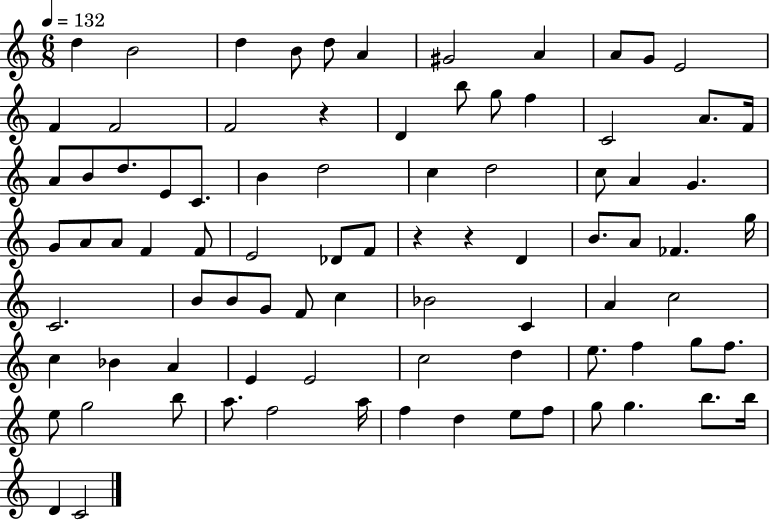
{
  \clef treble
  \numericTimeSignature
  \time 6/8
  \key c \major
  \tempo 4 = 132
  d''4 b'2 | d''4 b'8 d''8 a'4 | gis'2 a'4 | a'8 g'8 e'2 | \break f'4 f'2 | f'2 r4 | d'4 b''8 g''8 f''4 | c'2 a'8. f'16 | \break a'8 b'8 d''8. e'8 c'8. | b'4 d''2 | c''4 d''2 | c''8 a'4 g'4. | \break g'8 a'8 a'8 f'4 f'8 | e'2 des'8 f'8 | r4 r4 d'4 | b'8. a'8 fes'4. g''16 | \break c'2. | b'8 b'8 g'8 f'8 c''4 | bes'2 c'4 | a'4 c''2 | \break c''4 bes'4 a'4 | e'4 e'2 | c''2 d''4 | e''8. f''4 g''8 f''8. | \break e''8 g''2 b''8 | a''8. f''2 a''16 | f''4 d''4 e''8 f''8 | g''8 g''4. b''8. b''16 | \break d'4 c'2 | \bar "|."
}